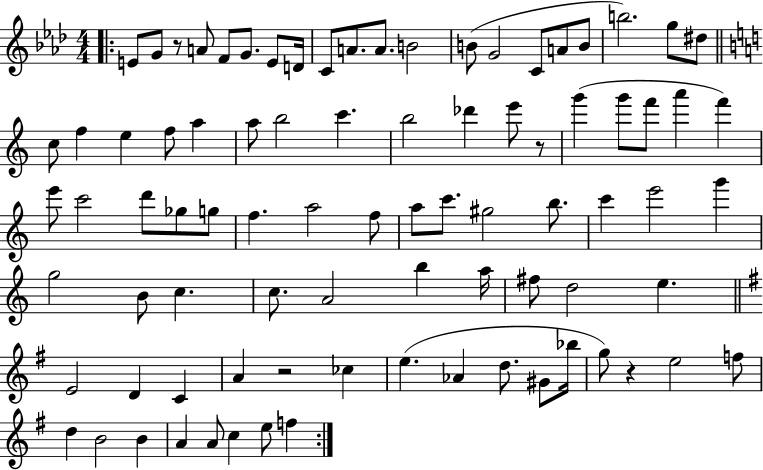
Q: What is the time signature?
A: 4/4